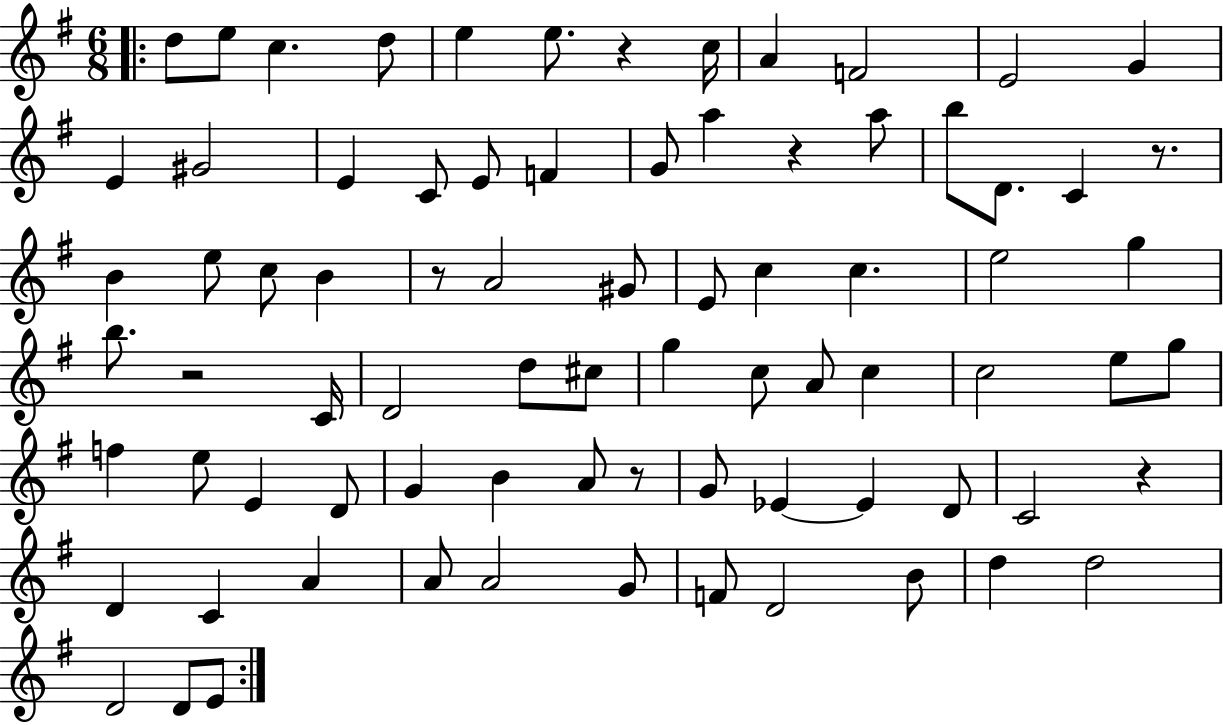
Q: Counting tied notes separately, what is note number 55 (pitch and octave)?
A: Eb4